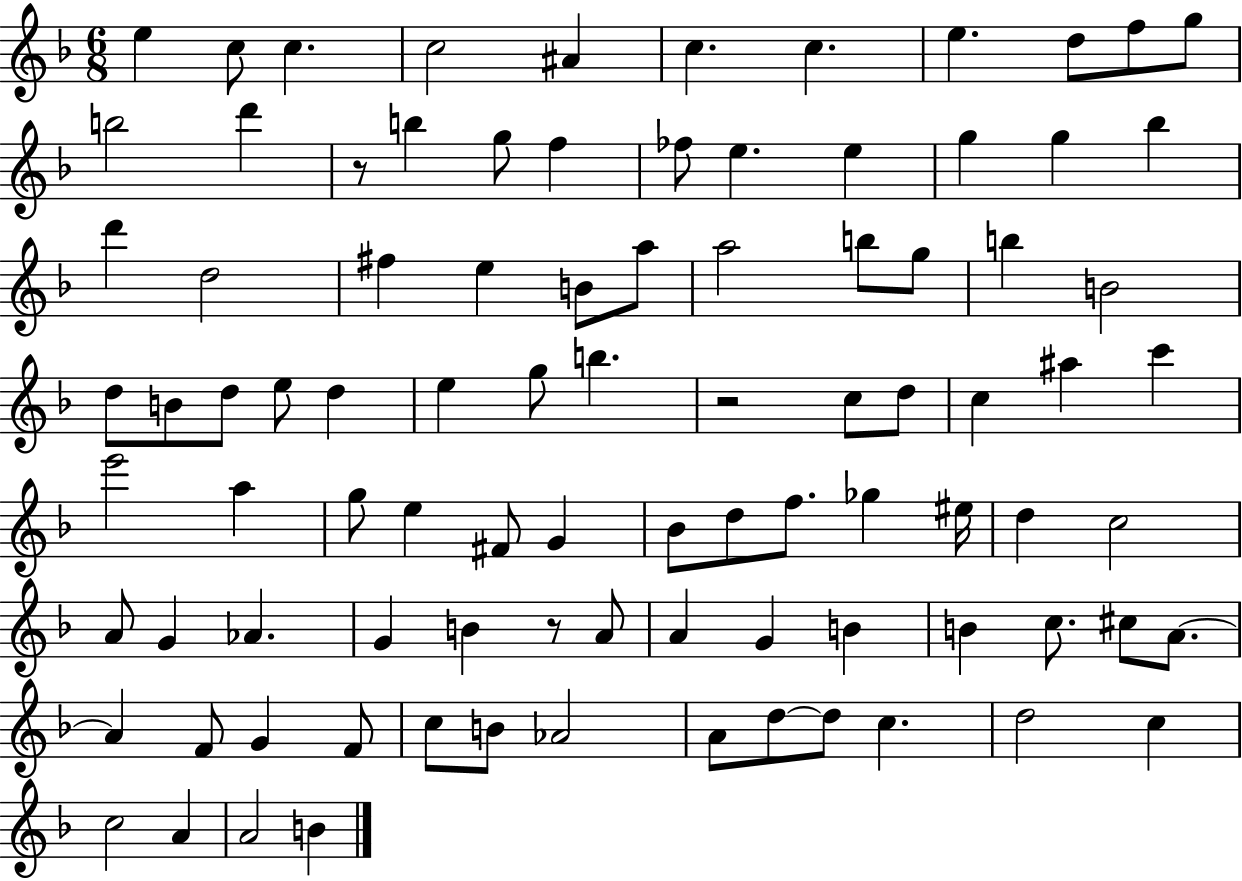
E5/q C5/e C5/q. C5/h A#4/q C5/q. C5/q. E5/q. D5/e F5/e G5/e B5/h D6/q R/e B5/q G5/e F5/q Fb5/e E5/q. E5/q G5/q G5/q Bb5/q D6/q D5/h F#5/q E5/q B4/e A5/e A5/h B5/e G5/e B5/q B4/h D5/e B4/e D5/e E5/e D5/q E5/q G5/e B5/q. R/h C5/e D5/e C5/q A#5/q C6/q E6/h A5/q G5/e E5/q F#4/e G4/q Bb4/e D5/e F5/e. Gb5/q E#5/s D5/q C5/h A4/e G4/q Ab4/q. G4/q B4/q R/e A4/e A4/q G4/q B4/q B4/q C5/e. C#5/e A4/e. A4/q F4/e G4/q F4/e C5/e B4/e Ab4/h A4/e D5/e D5/e C5/q. D5/h C5/q C5/h A4/q A4/h B4/q